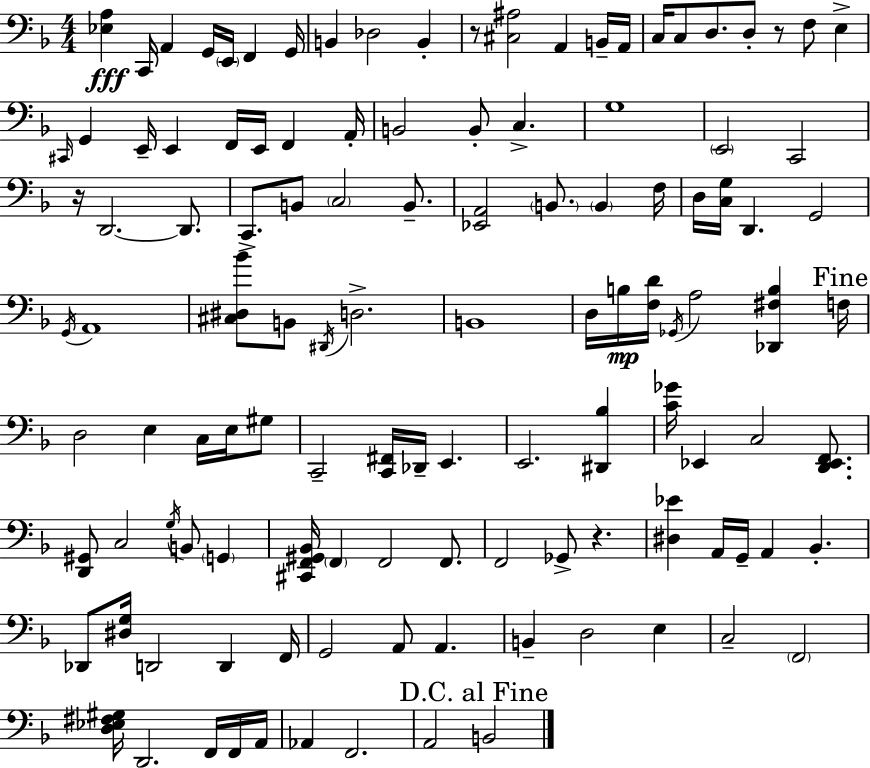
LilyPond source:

{
  \clef bass
  \numericTimeSignature
  \time 4/4
  \key f \major
  <ees a>4\fff c,16 a,4 g,16 \parenthesize e,16 f,4 g,16 | b,4 des2 b,4-. | r8 <cis ais>2 a,4 b,16-- a,16 | c16 c8 d8. d8-. r8 f8 e4-> | \break \grace { cis,16 } g,4 e,16-- e,4 f,16 e,16 f,4 a,16-. | b,2 b,8-. c4.-> | g1 | \parenthesize e,2 c,2 | \break r16 d,2.~ d,8. | c,8.-> b,8 \parenthesize c2 b,8.-- | <ees, a,>2 \parenthesize b,8. \parenthesize b,4 f16 | d16 <c g>16 d,4. g,2 | \break \acciaccatura { g,16 } a,1 | <cis dis bes'>8 b,8 \acciaccatura { dis,16 } d2.-> | b,1 | d16 b16\mp <f d'>16 \acciaccatura { ges,16 } a2 <des, fis b>4 f16 | \break \once \override Score.RehearsalMark.break-visibility = #begin-of-line-invisible \once \override Score.RehearsalMark.self-alignment-X = #RIGHT \mark "Fine" d2 e4 c16 e16 gis8 | c,2-- <c, fis,>16 des,16-- e,4. | e,2. <dis, bes>4 | <c' ges'>16 ees,4 c2 <d, ees, f,>8. | \break <d, gis,>8 c2 \acciaccatura { g16 } b,8 \parenthesize g,4 | <cis, f, gis, bes,>16 \parenthesize f,4 f,2 f,8. | f,2 ges,8-> r4. | <dis ees'>4 a,16 g,16-- a,4 bes,4.-. | \break des,8 <dis g>16 d,2 d,4 f,16 | g,2 a,8 a,4. | b,4-- d2 e4 | c2-- \parenthesize f,2 | \break <d ees fis gis>16 d,2. f,16 f,16 a,16 | aes,4 f,2. | a,2 b,2 | \once \override Score.RehearsalMark.break-visibility = #begin-of-line-invisible \once \override Score.RehearsalMark.self-alignment-X = #RIGHT \mark "D.C. al Fine" \bar "|."
}